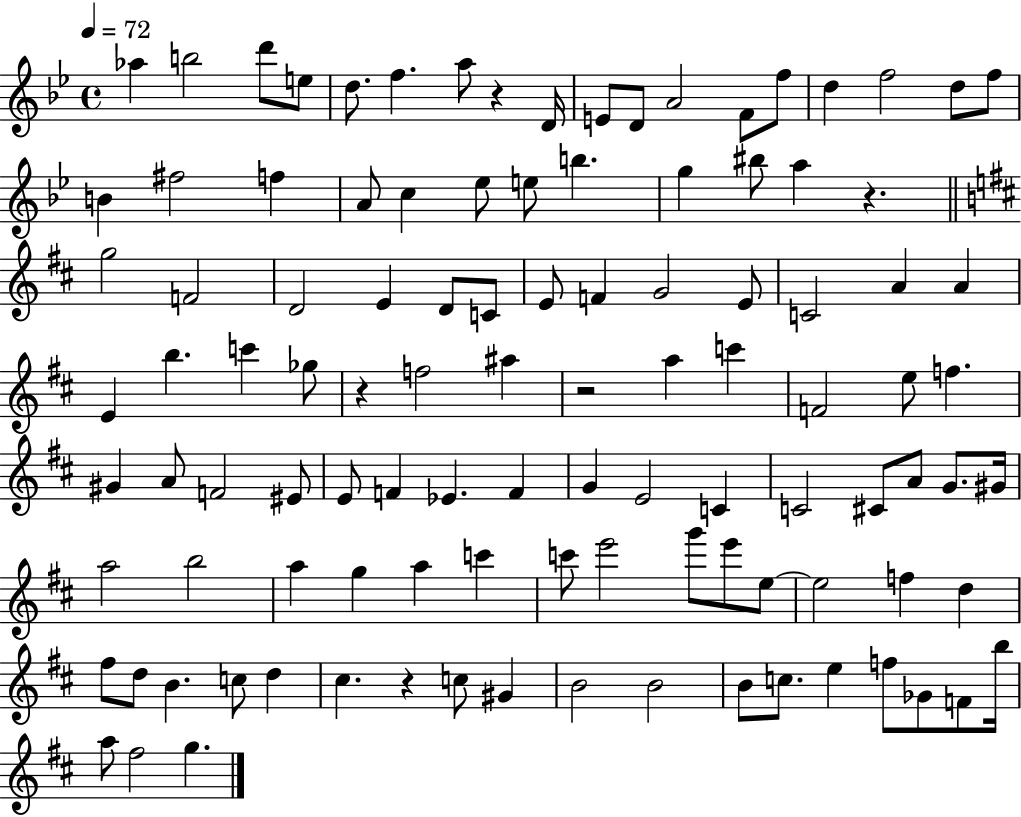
{
  \clef treble
  \time 4/4
  \defaultTimeSignature
  \key bes \major
  \tempo 4 = 72
  aes''4 b''2 d'''8 e''8 | d''8. f''4. a''8 r4 d'16 | e'8 d'8 a'2 f'8 f''8 | d''4 f''2 d''8 f''8 | \break b'4 fis''2 f''4 | a'8 c''4 ees''8 e''8 b''4. | g''4 bis''8 a''4 r4. | \bar "||" \break \key d \major g''2 f'2 | d'2 e'4 d'8 c'8 | e'8 f'4 g'2 e'8 | c'2 a'4 a'4 | \break e'4 b''4. c'''4 ges''8 | r4 f''2 ais''4 | r2 a''4 c'''4 | f'2 e''8 f''4. | \break gis'4 a'8 f'2 eis'8 | e'8 f'4 ees'4. f'4 | g'4 e'2 c'4 | c'2 cis'8 a'8 g'8. gis'16 | \break a''2 b''2 | a''4 g''4 a''4 c'''4 | c'''8 e'''2 g'''8 e'''8 e''8~ | e''2 f''4 d''4 | \break fis''8 d''8 b'4. c''8 d''4 | cis''4. r4 c''8 gis'4 | b'2 b'2 | b'8 c''8. e''4 f''8 ges'8 f'8 b''16 | \break a''8 fis''2 g''4. | \bar "|."
}